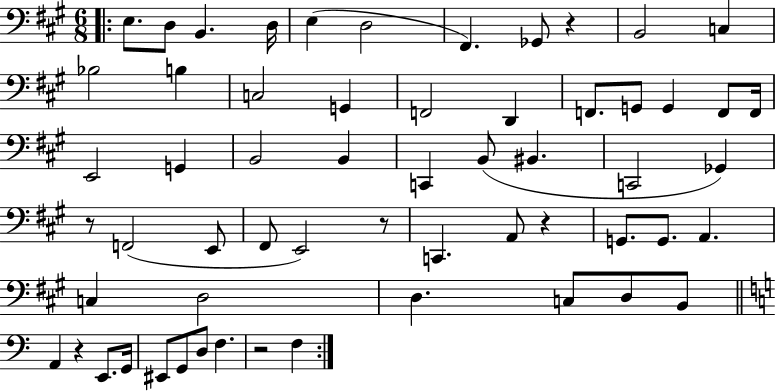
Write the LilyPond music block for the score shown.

{
  \clef bass
  \numericTimeSignature
  \time 6/8
  \key a \major
  \repeat volta 2 { \bar ".|:" e8. d8 b,4. d16 | e4( d2 | fis,4.) ges,8 r4 | b,2 c4 | \break bes2 b4 | c2 g,4 | f,2 d,4 | f,8. g,8 g,4 f,8 f,16 | \break e,2 g,4 | b,2 b,4 | c,4 b,8( bis,4. | c,2 ges,4) | \break r8 f,2( e,8 | fis,8 e,2) r8 | c,4. a,8 r4 | g,8. g,8. a,4. | \break c4 d2 | d4. c8 d8 b,8 | \bar "||" \break \key c \major a,4 r4 e,8. g,16 | eis,8 g,8 d8 f4. | r2 f4 | }
}